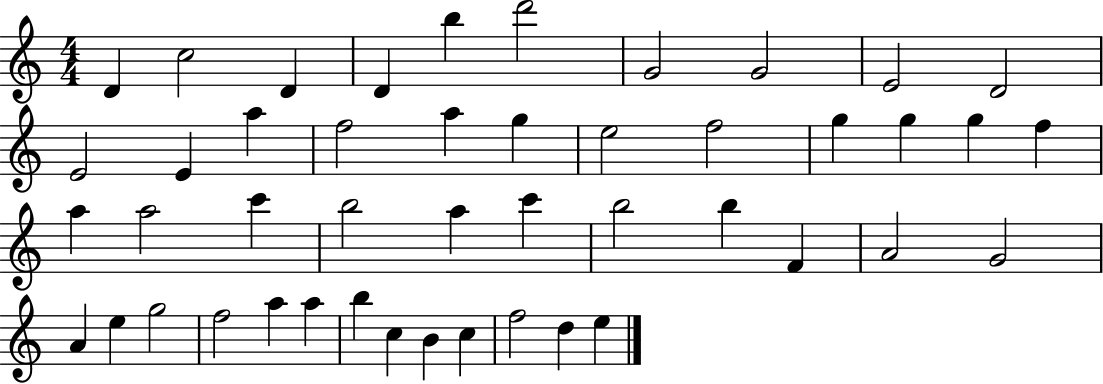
X:1
T:
M:4/4
L:1/8
K:C
D2 c4 D2 | D2 b2 d'4 | G4 G4 | E4 D4 |
E4 E2 a2 | f4 a2 g2 | e4 f4 | g2 g2 g2 f2 |
a2 a4 c'2 | b4 a2 c'2 | b4 b2 F2 | A4 G4 |
A2 e2 g4 | f4 a2 a2 | b2 c2 B2 c2 | f4 d2 e2 |]